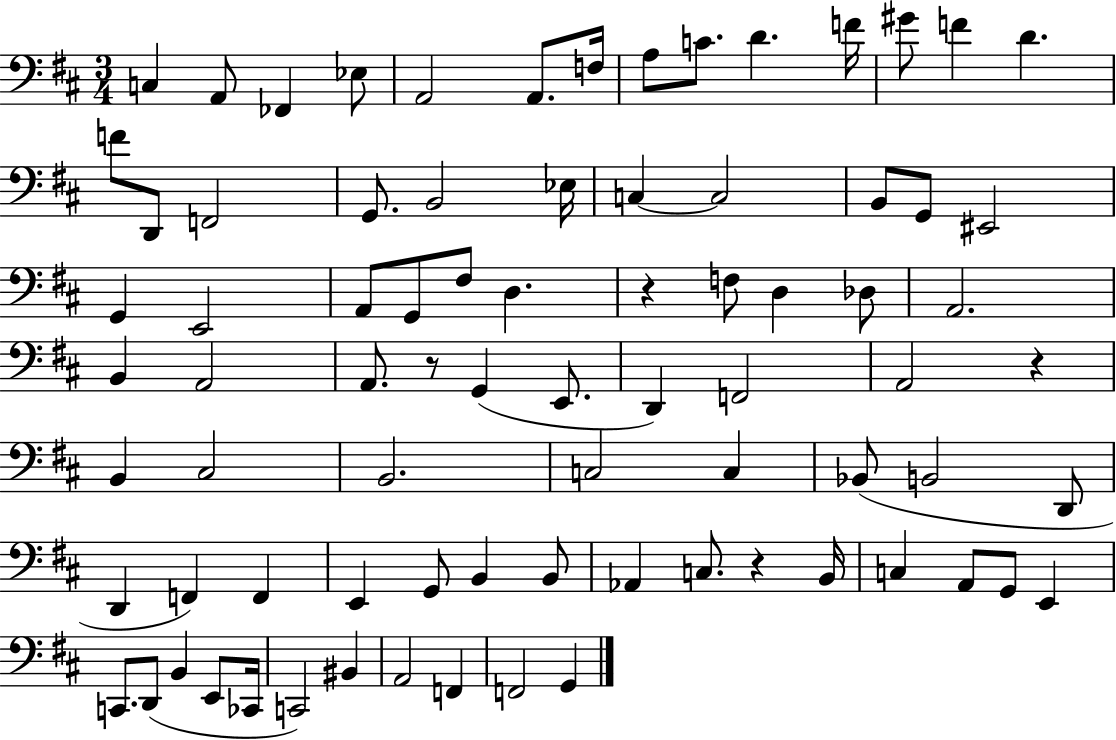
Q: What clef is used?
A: bass